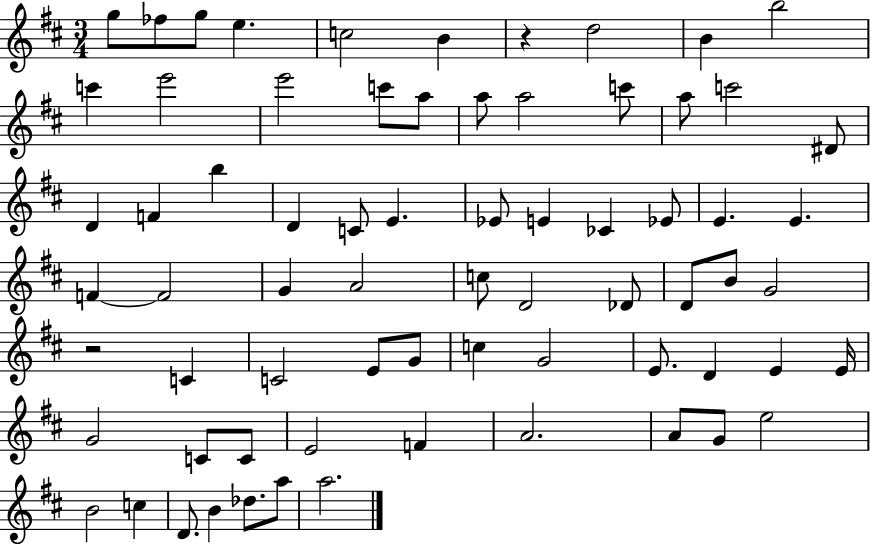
{
  \clef treble
  \numericTimeSignature
  \time 3/4
  \key d \major
  g''8 fes''8 g''8 e''4. | c''2 b'4 | r4 d''2 | b'4 b''2 | \break c'''4 e'''2 | e'''2 c'''8 a''8 | a''8 a''2 c'''8 | a''8 c'''2 dis'8 | \break d'4 f'4 b''4 | d'4 c'8 e'4. | ees'8 e'4 ces'4 ees'8 | e'4. e'4. | \break f'4~ f'2 | g'4 a'2 | c''8 d'2 des'8 | d'8 b'8 g'2 | \break r2 c'4 | c'2 e'8 g'8 | c''4 g'2 | e'8. d'4 e'4 e'16 | \break g'2 c'8 c'8 | e'2 f'4 | a'2. | a'8 g'8 e''2 | \break b'2 c''4 | d'8. b'4 des''8. a''8 | a''2. | \bar "|."
}